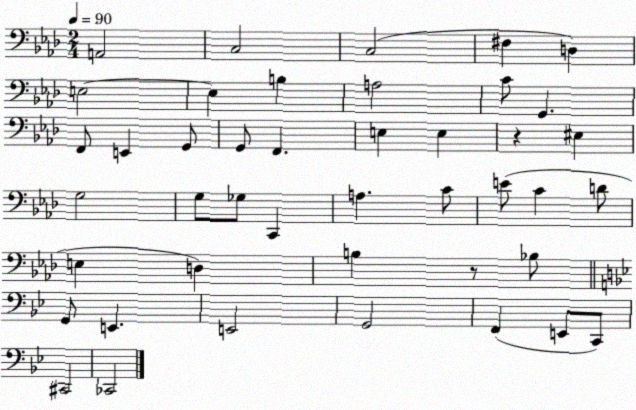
X:1
T:
M:2/4
L:1/8
Q:1/4=90
K:Ab clef=bass
=A,,4 | C,4 | (C,4 | ^F,2 =D,2) |
=E,4- | =E,2 =B,2 | =A,4 | C G,,3 |
F,, =E,,2 G,, | G,, F,,3 | =E,2 =E,2 | z2 ^E,2 |
G,4 | G, _G, C,,2 | =A,3 C | (=E C2 =D |
=E,2 =D,2) | =B,2 z _B, ||
K:Gm clef=bass
G,, =E,,3 | =E,,4 | G,,4 | (F,,2 =E,, C,,) |
^C,,4 | _C,,4 |]